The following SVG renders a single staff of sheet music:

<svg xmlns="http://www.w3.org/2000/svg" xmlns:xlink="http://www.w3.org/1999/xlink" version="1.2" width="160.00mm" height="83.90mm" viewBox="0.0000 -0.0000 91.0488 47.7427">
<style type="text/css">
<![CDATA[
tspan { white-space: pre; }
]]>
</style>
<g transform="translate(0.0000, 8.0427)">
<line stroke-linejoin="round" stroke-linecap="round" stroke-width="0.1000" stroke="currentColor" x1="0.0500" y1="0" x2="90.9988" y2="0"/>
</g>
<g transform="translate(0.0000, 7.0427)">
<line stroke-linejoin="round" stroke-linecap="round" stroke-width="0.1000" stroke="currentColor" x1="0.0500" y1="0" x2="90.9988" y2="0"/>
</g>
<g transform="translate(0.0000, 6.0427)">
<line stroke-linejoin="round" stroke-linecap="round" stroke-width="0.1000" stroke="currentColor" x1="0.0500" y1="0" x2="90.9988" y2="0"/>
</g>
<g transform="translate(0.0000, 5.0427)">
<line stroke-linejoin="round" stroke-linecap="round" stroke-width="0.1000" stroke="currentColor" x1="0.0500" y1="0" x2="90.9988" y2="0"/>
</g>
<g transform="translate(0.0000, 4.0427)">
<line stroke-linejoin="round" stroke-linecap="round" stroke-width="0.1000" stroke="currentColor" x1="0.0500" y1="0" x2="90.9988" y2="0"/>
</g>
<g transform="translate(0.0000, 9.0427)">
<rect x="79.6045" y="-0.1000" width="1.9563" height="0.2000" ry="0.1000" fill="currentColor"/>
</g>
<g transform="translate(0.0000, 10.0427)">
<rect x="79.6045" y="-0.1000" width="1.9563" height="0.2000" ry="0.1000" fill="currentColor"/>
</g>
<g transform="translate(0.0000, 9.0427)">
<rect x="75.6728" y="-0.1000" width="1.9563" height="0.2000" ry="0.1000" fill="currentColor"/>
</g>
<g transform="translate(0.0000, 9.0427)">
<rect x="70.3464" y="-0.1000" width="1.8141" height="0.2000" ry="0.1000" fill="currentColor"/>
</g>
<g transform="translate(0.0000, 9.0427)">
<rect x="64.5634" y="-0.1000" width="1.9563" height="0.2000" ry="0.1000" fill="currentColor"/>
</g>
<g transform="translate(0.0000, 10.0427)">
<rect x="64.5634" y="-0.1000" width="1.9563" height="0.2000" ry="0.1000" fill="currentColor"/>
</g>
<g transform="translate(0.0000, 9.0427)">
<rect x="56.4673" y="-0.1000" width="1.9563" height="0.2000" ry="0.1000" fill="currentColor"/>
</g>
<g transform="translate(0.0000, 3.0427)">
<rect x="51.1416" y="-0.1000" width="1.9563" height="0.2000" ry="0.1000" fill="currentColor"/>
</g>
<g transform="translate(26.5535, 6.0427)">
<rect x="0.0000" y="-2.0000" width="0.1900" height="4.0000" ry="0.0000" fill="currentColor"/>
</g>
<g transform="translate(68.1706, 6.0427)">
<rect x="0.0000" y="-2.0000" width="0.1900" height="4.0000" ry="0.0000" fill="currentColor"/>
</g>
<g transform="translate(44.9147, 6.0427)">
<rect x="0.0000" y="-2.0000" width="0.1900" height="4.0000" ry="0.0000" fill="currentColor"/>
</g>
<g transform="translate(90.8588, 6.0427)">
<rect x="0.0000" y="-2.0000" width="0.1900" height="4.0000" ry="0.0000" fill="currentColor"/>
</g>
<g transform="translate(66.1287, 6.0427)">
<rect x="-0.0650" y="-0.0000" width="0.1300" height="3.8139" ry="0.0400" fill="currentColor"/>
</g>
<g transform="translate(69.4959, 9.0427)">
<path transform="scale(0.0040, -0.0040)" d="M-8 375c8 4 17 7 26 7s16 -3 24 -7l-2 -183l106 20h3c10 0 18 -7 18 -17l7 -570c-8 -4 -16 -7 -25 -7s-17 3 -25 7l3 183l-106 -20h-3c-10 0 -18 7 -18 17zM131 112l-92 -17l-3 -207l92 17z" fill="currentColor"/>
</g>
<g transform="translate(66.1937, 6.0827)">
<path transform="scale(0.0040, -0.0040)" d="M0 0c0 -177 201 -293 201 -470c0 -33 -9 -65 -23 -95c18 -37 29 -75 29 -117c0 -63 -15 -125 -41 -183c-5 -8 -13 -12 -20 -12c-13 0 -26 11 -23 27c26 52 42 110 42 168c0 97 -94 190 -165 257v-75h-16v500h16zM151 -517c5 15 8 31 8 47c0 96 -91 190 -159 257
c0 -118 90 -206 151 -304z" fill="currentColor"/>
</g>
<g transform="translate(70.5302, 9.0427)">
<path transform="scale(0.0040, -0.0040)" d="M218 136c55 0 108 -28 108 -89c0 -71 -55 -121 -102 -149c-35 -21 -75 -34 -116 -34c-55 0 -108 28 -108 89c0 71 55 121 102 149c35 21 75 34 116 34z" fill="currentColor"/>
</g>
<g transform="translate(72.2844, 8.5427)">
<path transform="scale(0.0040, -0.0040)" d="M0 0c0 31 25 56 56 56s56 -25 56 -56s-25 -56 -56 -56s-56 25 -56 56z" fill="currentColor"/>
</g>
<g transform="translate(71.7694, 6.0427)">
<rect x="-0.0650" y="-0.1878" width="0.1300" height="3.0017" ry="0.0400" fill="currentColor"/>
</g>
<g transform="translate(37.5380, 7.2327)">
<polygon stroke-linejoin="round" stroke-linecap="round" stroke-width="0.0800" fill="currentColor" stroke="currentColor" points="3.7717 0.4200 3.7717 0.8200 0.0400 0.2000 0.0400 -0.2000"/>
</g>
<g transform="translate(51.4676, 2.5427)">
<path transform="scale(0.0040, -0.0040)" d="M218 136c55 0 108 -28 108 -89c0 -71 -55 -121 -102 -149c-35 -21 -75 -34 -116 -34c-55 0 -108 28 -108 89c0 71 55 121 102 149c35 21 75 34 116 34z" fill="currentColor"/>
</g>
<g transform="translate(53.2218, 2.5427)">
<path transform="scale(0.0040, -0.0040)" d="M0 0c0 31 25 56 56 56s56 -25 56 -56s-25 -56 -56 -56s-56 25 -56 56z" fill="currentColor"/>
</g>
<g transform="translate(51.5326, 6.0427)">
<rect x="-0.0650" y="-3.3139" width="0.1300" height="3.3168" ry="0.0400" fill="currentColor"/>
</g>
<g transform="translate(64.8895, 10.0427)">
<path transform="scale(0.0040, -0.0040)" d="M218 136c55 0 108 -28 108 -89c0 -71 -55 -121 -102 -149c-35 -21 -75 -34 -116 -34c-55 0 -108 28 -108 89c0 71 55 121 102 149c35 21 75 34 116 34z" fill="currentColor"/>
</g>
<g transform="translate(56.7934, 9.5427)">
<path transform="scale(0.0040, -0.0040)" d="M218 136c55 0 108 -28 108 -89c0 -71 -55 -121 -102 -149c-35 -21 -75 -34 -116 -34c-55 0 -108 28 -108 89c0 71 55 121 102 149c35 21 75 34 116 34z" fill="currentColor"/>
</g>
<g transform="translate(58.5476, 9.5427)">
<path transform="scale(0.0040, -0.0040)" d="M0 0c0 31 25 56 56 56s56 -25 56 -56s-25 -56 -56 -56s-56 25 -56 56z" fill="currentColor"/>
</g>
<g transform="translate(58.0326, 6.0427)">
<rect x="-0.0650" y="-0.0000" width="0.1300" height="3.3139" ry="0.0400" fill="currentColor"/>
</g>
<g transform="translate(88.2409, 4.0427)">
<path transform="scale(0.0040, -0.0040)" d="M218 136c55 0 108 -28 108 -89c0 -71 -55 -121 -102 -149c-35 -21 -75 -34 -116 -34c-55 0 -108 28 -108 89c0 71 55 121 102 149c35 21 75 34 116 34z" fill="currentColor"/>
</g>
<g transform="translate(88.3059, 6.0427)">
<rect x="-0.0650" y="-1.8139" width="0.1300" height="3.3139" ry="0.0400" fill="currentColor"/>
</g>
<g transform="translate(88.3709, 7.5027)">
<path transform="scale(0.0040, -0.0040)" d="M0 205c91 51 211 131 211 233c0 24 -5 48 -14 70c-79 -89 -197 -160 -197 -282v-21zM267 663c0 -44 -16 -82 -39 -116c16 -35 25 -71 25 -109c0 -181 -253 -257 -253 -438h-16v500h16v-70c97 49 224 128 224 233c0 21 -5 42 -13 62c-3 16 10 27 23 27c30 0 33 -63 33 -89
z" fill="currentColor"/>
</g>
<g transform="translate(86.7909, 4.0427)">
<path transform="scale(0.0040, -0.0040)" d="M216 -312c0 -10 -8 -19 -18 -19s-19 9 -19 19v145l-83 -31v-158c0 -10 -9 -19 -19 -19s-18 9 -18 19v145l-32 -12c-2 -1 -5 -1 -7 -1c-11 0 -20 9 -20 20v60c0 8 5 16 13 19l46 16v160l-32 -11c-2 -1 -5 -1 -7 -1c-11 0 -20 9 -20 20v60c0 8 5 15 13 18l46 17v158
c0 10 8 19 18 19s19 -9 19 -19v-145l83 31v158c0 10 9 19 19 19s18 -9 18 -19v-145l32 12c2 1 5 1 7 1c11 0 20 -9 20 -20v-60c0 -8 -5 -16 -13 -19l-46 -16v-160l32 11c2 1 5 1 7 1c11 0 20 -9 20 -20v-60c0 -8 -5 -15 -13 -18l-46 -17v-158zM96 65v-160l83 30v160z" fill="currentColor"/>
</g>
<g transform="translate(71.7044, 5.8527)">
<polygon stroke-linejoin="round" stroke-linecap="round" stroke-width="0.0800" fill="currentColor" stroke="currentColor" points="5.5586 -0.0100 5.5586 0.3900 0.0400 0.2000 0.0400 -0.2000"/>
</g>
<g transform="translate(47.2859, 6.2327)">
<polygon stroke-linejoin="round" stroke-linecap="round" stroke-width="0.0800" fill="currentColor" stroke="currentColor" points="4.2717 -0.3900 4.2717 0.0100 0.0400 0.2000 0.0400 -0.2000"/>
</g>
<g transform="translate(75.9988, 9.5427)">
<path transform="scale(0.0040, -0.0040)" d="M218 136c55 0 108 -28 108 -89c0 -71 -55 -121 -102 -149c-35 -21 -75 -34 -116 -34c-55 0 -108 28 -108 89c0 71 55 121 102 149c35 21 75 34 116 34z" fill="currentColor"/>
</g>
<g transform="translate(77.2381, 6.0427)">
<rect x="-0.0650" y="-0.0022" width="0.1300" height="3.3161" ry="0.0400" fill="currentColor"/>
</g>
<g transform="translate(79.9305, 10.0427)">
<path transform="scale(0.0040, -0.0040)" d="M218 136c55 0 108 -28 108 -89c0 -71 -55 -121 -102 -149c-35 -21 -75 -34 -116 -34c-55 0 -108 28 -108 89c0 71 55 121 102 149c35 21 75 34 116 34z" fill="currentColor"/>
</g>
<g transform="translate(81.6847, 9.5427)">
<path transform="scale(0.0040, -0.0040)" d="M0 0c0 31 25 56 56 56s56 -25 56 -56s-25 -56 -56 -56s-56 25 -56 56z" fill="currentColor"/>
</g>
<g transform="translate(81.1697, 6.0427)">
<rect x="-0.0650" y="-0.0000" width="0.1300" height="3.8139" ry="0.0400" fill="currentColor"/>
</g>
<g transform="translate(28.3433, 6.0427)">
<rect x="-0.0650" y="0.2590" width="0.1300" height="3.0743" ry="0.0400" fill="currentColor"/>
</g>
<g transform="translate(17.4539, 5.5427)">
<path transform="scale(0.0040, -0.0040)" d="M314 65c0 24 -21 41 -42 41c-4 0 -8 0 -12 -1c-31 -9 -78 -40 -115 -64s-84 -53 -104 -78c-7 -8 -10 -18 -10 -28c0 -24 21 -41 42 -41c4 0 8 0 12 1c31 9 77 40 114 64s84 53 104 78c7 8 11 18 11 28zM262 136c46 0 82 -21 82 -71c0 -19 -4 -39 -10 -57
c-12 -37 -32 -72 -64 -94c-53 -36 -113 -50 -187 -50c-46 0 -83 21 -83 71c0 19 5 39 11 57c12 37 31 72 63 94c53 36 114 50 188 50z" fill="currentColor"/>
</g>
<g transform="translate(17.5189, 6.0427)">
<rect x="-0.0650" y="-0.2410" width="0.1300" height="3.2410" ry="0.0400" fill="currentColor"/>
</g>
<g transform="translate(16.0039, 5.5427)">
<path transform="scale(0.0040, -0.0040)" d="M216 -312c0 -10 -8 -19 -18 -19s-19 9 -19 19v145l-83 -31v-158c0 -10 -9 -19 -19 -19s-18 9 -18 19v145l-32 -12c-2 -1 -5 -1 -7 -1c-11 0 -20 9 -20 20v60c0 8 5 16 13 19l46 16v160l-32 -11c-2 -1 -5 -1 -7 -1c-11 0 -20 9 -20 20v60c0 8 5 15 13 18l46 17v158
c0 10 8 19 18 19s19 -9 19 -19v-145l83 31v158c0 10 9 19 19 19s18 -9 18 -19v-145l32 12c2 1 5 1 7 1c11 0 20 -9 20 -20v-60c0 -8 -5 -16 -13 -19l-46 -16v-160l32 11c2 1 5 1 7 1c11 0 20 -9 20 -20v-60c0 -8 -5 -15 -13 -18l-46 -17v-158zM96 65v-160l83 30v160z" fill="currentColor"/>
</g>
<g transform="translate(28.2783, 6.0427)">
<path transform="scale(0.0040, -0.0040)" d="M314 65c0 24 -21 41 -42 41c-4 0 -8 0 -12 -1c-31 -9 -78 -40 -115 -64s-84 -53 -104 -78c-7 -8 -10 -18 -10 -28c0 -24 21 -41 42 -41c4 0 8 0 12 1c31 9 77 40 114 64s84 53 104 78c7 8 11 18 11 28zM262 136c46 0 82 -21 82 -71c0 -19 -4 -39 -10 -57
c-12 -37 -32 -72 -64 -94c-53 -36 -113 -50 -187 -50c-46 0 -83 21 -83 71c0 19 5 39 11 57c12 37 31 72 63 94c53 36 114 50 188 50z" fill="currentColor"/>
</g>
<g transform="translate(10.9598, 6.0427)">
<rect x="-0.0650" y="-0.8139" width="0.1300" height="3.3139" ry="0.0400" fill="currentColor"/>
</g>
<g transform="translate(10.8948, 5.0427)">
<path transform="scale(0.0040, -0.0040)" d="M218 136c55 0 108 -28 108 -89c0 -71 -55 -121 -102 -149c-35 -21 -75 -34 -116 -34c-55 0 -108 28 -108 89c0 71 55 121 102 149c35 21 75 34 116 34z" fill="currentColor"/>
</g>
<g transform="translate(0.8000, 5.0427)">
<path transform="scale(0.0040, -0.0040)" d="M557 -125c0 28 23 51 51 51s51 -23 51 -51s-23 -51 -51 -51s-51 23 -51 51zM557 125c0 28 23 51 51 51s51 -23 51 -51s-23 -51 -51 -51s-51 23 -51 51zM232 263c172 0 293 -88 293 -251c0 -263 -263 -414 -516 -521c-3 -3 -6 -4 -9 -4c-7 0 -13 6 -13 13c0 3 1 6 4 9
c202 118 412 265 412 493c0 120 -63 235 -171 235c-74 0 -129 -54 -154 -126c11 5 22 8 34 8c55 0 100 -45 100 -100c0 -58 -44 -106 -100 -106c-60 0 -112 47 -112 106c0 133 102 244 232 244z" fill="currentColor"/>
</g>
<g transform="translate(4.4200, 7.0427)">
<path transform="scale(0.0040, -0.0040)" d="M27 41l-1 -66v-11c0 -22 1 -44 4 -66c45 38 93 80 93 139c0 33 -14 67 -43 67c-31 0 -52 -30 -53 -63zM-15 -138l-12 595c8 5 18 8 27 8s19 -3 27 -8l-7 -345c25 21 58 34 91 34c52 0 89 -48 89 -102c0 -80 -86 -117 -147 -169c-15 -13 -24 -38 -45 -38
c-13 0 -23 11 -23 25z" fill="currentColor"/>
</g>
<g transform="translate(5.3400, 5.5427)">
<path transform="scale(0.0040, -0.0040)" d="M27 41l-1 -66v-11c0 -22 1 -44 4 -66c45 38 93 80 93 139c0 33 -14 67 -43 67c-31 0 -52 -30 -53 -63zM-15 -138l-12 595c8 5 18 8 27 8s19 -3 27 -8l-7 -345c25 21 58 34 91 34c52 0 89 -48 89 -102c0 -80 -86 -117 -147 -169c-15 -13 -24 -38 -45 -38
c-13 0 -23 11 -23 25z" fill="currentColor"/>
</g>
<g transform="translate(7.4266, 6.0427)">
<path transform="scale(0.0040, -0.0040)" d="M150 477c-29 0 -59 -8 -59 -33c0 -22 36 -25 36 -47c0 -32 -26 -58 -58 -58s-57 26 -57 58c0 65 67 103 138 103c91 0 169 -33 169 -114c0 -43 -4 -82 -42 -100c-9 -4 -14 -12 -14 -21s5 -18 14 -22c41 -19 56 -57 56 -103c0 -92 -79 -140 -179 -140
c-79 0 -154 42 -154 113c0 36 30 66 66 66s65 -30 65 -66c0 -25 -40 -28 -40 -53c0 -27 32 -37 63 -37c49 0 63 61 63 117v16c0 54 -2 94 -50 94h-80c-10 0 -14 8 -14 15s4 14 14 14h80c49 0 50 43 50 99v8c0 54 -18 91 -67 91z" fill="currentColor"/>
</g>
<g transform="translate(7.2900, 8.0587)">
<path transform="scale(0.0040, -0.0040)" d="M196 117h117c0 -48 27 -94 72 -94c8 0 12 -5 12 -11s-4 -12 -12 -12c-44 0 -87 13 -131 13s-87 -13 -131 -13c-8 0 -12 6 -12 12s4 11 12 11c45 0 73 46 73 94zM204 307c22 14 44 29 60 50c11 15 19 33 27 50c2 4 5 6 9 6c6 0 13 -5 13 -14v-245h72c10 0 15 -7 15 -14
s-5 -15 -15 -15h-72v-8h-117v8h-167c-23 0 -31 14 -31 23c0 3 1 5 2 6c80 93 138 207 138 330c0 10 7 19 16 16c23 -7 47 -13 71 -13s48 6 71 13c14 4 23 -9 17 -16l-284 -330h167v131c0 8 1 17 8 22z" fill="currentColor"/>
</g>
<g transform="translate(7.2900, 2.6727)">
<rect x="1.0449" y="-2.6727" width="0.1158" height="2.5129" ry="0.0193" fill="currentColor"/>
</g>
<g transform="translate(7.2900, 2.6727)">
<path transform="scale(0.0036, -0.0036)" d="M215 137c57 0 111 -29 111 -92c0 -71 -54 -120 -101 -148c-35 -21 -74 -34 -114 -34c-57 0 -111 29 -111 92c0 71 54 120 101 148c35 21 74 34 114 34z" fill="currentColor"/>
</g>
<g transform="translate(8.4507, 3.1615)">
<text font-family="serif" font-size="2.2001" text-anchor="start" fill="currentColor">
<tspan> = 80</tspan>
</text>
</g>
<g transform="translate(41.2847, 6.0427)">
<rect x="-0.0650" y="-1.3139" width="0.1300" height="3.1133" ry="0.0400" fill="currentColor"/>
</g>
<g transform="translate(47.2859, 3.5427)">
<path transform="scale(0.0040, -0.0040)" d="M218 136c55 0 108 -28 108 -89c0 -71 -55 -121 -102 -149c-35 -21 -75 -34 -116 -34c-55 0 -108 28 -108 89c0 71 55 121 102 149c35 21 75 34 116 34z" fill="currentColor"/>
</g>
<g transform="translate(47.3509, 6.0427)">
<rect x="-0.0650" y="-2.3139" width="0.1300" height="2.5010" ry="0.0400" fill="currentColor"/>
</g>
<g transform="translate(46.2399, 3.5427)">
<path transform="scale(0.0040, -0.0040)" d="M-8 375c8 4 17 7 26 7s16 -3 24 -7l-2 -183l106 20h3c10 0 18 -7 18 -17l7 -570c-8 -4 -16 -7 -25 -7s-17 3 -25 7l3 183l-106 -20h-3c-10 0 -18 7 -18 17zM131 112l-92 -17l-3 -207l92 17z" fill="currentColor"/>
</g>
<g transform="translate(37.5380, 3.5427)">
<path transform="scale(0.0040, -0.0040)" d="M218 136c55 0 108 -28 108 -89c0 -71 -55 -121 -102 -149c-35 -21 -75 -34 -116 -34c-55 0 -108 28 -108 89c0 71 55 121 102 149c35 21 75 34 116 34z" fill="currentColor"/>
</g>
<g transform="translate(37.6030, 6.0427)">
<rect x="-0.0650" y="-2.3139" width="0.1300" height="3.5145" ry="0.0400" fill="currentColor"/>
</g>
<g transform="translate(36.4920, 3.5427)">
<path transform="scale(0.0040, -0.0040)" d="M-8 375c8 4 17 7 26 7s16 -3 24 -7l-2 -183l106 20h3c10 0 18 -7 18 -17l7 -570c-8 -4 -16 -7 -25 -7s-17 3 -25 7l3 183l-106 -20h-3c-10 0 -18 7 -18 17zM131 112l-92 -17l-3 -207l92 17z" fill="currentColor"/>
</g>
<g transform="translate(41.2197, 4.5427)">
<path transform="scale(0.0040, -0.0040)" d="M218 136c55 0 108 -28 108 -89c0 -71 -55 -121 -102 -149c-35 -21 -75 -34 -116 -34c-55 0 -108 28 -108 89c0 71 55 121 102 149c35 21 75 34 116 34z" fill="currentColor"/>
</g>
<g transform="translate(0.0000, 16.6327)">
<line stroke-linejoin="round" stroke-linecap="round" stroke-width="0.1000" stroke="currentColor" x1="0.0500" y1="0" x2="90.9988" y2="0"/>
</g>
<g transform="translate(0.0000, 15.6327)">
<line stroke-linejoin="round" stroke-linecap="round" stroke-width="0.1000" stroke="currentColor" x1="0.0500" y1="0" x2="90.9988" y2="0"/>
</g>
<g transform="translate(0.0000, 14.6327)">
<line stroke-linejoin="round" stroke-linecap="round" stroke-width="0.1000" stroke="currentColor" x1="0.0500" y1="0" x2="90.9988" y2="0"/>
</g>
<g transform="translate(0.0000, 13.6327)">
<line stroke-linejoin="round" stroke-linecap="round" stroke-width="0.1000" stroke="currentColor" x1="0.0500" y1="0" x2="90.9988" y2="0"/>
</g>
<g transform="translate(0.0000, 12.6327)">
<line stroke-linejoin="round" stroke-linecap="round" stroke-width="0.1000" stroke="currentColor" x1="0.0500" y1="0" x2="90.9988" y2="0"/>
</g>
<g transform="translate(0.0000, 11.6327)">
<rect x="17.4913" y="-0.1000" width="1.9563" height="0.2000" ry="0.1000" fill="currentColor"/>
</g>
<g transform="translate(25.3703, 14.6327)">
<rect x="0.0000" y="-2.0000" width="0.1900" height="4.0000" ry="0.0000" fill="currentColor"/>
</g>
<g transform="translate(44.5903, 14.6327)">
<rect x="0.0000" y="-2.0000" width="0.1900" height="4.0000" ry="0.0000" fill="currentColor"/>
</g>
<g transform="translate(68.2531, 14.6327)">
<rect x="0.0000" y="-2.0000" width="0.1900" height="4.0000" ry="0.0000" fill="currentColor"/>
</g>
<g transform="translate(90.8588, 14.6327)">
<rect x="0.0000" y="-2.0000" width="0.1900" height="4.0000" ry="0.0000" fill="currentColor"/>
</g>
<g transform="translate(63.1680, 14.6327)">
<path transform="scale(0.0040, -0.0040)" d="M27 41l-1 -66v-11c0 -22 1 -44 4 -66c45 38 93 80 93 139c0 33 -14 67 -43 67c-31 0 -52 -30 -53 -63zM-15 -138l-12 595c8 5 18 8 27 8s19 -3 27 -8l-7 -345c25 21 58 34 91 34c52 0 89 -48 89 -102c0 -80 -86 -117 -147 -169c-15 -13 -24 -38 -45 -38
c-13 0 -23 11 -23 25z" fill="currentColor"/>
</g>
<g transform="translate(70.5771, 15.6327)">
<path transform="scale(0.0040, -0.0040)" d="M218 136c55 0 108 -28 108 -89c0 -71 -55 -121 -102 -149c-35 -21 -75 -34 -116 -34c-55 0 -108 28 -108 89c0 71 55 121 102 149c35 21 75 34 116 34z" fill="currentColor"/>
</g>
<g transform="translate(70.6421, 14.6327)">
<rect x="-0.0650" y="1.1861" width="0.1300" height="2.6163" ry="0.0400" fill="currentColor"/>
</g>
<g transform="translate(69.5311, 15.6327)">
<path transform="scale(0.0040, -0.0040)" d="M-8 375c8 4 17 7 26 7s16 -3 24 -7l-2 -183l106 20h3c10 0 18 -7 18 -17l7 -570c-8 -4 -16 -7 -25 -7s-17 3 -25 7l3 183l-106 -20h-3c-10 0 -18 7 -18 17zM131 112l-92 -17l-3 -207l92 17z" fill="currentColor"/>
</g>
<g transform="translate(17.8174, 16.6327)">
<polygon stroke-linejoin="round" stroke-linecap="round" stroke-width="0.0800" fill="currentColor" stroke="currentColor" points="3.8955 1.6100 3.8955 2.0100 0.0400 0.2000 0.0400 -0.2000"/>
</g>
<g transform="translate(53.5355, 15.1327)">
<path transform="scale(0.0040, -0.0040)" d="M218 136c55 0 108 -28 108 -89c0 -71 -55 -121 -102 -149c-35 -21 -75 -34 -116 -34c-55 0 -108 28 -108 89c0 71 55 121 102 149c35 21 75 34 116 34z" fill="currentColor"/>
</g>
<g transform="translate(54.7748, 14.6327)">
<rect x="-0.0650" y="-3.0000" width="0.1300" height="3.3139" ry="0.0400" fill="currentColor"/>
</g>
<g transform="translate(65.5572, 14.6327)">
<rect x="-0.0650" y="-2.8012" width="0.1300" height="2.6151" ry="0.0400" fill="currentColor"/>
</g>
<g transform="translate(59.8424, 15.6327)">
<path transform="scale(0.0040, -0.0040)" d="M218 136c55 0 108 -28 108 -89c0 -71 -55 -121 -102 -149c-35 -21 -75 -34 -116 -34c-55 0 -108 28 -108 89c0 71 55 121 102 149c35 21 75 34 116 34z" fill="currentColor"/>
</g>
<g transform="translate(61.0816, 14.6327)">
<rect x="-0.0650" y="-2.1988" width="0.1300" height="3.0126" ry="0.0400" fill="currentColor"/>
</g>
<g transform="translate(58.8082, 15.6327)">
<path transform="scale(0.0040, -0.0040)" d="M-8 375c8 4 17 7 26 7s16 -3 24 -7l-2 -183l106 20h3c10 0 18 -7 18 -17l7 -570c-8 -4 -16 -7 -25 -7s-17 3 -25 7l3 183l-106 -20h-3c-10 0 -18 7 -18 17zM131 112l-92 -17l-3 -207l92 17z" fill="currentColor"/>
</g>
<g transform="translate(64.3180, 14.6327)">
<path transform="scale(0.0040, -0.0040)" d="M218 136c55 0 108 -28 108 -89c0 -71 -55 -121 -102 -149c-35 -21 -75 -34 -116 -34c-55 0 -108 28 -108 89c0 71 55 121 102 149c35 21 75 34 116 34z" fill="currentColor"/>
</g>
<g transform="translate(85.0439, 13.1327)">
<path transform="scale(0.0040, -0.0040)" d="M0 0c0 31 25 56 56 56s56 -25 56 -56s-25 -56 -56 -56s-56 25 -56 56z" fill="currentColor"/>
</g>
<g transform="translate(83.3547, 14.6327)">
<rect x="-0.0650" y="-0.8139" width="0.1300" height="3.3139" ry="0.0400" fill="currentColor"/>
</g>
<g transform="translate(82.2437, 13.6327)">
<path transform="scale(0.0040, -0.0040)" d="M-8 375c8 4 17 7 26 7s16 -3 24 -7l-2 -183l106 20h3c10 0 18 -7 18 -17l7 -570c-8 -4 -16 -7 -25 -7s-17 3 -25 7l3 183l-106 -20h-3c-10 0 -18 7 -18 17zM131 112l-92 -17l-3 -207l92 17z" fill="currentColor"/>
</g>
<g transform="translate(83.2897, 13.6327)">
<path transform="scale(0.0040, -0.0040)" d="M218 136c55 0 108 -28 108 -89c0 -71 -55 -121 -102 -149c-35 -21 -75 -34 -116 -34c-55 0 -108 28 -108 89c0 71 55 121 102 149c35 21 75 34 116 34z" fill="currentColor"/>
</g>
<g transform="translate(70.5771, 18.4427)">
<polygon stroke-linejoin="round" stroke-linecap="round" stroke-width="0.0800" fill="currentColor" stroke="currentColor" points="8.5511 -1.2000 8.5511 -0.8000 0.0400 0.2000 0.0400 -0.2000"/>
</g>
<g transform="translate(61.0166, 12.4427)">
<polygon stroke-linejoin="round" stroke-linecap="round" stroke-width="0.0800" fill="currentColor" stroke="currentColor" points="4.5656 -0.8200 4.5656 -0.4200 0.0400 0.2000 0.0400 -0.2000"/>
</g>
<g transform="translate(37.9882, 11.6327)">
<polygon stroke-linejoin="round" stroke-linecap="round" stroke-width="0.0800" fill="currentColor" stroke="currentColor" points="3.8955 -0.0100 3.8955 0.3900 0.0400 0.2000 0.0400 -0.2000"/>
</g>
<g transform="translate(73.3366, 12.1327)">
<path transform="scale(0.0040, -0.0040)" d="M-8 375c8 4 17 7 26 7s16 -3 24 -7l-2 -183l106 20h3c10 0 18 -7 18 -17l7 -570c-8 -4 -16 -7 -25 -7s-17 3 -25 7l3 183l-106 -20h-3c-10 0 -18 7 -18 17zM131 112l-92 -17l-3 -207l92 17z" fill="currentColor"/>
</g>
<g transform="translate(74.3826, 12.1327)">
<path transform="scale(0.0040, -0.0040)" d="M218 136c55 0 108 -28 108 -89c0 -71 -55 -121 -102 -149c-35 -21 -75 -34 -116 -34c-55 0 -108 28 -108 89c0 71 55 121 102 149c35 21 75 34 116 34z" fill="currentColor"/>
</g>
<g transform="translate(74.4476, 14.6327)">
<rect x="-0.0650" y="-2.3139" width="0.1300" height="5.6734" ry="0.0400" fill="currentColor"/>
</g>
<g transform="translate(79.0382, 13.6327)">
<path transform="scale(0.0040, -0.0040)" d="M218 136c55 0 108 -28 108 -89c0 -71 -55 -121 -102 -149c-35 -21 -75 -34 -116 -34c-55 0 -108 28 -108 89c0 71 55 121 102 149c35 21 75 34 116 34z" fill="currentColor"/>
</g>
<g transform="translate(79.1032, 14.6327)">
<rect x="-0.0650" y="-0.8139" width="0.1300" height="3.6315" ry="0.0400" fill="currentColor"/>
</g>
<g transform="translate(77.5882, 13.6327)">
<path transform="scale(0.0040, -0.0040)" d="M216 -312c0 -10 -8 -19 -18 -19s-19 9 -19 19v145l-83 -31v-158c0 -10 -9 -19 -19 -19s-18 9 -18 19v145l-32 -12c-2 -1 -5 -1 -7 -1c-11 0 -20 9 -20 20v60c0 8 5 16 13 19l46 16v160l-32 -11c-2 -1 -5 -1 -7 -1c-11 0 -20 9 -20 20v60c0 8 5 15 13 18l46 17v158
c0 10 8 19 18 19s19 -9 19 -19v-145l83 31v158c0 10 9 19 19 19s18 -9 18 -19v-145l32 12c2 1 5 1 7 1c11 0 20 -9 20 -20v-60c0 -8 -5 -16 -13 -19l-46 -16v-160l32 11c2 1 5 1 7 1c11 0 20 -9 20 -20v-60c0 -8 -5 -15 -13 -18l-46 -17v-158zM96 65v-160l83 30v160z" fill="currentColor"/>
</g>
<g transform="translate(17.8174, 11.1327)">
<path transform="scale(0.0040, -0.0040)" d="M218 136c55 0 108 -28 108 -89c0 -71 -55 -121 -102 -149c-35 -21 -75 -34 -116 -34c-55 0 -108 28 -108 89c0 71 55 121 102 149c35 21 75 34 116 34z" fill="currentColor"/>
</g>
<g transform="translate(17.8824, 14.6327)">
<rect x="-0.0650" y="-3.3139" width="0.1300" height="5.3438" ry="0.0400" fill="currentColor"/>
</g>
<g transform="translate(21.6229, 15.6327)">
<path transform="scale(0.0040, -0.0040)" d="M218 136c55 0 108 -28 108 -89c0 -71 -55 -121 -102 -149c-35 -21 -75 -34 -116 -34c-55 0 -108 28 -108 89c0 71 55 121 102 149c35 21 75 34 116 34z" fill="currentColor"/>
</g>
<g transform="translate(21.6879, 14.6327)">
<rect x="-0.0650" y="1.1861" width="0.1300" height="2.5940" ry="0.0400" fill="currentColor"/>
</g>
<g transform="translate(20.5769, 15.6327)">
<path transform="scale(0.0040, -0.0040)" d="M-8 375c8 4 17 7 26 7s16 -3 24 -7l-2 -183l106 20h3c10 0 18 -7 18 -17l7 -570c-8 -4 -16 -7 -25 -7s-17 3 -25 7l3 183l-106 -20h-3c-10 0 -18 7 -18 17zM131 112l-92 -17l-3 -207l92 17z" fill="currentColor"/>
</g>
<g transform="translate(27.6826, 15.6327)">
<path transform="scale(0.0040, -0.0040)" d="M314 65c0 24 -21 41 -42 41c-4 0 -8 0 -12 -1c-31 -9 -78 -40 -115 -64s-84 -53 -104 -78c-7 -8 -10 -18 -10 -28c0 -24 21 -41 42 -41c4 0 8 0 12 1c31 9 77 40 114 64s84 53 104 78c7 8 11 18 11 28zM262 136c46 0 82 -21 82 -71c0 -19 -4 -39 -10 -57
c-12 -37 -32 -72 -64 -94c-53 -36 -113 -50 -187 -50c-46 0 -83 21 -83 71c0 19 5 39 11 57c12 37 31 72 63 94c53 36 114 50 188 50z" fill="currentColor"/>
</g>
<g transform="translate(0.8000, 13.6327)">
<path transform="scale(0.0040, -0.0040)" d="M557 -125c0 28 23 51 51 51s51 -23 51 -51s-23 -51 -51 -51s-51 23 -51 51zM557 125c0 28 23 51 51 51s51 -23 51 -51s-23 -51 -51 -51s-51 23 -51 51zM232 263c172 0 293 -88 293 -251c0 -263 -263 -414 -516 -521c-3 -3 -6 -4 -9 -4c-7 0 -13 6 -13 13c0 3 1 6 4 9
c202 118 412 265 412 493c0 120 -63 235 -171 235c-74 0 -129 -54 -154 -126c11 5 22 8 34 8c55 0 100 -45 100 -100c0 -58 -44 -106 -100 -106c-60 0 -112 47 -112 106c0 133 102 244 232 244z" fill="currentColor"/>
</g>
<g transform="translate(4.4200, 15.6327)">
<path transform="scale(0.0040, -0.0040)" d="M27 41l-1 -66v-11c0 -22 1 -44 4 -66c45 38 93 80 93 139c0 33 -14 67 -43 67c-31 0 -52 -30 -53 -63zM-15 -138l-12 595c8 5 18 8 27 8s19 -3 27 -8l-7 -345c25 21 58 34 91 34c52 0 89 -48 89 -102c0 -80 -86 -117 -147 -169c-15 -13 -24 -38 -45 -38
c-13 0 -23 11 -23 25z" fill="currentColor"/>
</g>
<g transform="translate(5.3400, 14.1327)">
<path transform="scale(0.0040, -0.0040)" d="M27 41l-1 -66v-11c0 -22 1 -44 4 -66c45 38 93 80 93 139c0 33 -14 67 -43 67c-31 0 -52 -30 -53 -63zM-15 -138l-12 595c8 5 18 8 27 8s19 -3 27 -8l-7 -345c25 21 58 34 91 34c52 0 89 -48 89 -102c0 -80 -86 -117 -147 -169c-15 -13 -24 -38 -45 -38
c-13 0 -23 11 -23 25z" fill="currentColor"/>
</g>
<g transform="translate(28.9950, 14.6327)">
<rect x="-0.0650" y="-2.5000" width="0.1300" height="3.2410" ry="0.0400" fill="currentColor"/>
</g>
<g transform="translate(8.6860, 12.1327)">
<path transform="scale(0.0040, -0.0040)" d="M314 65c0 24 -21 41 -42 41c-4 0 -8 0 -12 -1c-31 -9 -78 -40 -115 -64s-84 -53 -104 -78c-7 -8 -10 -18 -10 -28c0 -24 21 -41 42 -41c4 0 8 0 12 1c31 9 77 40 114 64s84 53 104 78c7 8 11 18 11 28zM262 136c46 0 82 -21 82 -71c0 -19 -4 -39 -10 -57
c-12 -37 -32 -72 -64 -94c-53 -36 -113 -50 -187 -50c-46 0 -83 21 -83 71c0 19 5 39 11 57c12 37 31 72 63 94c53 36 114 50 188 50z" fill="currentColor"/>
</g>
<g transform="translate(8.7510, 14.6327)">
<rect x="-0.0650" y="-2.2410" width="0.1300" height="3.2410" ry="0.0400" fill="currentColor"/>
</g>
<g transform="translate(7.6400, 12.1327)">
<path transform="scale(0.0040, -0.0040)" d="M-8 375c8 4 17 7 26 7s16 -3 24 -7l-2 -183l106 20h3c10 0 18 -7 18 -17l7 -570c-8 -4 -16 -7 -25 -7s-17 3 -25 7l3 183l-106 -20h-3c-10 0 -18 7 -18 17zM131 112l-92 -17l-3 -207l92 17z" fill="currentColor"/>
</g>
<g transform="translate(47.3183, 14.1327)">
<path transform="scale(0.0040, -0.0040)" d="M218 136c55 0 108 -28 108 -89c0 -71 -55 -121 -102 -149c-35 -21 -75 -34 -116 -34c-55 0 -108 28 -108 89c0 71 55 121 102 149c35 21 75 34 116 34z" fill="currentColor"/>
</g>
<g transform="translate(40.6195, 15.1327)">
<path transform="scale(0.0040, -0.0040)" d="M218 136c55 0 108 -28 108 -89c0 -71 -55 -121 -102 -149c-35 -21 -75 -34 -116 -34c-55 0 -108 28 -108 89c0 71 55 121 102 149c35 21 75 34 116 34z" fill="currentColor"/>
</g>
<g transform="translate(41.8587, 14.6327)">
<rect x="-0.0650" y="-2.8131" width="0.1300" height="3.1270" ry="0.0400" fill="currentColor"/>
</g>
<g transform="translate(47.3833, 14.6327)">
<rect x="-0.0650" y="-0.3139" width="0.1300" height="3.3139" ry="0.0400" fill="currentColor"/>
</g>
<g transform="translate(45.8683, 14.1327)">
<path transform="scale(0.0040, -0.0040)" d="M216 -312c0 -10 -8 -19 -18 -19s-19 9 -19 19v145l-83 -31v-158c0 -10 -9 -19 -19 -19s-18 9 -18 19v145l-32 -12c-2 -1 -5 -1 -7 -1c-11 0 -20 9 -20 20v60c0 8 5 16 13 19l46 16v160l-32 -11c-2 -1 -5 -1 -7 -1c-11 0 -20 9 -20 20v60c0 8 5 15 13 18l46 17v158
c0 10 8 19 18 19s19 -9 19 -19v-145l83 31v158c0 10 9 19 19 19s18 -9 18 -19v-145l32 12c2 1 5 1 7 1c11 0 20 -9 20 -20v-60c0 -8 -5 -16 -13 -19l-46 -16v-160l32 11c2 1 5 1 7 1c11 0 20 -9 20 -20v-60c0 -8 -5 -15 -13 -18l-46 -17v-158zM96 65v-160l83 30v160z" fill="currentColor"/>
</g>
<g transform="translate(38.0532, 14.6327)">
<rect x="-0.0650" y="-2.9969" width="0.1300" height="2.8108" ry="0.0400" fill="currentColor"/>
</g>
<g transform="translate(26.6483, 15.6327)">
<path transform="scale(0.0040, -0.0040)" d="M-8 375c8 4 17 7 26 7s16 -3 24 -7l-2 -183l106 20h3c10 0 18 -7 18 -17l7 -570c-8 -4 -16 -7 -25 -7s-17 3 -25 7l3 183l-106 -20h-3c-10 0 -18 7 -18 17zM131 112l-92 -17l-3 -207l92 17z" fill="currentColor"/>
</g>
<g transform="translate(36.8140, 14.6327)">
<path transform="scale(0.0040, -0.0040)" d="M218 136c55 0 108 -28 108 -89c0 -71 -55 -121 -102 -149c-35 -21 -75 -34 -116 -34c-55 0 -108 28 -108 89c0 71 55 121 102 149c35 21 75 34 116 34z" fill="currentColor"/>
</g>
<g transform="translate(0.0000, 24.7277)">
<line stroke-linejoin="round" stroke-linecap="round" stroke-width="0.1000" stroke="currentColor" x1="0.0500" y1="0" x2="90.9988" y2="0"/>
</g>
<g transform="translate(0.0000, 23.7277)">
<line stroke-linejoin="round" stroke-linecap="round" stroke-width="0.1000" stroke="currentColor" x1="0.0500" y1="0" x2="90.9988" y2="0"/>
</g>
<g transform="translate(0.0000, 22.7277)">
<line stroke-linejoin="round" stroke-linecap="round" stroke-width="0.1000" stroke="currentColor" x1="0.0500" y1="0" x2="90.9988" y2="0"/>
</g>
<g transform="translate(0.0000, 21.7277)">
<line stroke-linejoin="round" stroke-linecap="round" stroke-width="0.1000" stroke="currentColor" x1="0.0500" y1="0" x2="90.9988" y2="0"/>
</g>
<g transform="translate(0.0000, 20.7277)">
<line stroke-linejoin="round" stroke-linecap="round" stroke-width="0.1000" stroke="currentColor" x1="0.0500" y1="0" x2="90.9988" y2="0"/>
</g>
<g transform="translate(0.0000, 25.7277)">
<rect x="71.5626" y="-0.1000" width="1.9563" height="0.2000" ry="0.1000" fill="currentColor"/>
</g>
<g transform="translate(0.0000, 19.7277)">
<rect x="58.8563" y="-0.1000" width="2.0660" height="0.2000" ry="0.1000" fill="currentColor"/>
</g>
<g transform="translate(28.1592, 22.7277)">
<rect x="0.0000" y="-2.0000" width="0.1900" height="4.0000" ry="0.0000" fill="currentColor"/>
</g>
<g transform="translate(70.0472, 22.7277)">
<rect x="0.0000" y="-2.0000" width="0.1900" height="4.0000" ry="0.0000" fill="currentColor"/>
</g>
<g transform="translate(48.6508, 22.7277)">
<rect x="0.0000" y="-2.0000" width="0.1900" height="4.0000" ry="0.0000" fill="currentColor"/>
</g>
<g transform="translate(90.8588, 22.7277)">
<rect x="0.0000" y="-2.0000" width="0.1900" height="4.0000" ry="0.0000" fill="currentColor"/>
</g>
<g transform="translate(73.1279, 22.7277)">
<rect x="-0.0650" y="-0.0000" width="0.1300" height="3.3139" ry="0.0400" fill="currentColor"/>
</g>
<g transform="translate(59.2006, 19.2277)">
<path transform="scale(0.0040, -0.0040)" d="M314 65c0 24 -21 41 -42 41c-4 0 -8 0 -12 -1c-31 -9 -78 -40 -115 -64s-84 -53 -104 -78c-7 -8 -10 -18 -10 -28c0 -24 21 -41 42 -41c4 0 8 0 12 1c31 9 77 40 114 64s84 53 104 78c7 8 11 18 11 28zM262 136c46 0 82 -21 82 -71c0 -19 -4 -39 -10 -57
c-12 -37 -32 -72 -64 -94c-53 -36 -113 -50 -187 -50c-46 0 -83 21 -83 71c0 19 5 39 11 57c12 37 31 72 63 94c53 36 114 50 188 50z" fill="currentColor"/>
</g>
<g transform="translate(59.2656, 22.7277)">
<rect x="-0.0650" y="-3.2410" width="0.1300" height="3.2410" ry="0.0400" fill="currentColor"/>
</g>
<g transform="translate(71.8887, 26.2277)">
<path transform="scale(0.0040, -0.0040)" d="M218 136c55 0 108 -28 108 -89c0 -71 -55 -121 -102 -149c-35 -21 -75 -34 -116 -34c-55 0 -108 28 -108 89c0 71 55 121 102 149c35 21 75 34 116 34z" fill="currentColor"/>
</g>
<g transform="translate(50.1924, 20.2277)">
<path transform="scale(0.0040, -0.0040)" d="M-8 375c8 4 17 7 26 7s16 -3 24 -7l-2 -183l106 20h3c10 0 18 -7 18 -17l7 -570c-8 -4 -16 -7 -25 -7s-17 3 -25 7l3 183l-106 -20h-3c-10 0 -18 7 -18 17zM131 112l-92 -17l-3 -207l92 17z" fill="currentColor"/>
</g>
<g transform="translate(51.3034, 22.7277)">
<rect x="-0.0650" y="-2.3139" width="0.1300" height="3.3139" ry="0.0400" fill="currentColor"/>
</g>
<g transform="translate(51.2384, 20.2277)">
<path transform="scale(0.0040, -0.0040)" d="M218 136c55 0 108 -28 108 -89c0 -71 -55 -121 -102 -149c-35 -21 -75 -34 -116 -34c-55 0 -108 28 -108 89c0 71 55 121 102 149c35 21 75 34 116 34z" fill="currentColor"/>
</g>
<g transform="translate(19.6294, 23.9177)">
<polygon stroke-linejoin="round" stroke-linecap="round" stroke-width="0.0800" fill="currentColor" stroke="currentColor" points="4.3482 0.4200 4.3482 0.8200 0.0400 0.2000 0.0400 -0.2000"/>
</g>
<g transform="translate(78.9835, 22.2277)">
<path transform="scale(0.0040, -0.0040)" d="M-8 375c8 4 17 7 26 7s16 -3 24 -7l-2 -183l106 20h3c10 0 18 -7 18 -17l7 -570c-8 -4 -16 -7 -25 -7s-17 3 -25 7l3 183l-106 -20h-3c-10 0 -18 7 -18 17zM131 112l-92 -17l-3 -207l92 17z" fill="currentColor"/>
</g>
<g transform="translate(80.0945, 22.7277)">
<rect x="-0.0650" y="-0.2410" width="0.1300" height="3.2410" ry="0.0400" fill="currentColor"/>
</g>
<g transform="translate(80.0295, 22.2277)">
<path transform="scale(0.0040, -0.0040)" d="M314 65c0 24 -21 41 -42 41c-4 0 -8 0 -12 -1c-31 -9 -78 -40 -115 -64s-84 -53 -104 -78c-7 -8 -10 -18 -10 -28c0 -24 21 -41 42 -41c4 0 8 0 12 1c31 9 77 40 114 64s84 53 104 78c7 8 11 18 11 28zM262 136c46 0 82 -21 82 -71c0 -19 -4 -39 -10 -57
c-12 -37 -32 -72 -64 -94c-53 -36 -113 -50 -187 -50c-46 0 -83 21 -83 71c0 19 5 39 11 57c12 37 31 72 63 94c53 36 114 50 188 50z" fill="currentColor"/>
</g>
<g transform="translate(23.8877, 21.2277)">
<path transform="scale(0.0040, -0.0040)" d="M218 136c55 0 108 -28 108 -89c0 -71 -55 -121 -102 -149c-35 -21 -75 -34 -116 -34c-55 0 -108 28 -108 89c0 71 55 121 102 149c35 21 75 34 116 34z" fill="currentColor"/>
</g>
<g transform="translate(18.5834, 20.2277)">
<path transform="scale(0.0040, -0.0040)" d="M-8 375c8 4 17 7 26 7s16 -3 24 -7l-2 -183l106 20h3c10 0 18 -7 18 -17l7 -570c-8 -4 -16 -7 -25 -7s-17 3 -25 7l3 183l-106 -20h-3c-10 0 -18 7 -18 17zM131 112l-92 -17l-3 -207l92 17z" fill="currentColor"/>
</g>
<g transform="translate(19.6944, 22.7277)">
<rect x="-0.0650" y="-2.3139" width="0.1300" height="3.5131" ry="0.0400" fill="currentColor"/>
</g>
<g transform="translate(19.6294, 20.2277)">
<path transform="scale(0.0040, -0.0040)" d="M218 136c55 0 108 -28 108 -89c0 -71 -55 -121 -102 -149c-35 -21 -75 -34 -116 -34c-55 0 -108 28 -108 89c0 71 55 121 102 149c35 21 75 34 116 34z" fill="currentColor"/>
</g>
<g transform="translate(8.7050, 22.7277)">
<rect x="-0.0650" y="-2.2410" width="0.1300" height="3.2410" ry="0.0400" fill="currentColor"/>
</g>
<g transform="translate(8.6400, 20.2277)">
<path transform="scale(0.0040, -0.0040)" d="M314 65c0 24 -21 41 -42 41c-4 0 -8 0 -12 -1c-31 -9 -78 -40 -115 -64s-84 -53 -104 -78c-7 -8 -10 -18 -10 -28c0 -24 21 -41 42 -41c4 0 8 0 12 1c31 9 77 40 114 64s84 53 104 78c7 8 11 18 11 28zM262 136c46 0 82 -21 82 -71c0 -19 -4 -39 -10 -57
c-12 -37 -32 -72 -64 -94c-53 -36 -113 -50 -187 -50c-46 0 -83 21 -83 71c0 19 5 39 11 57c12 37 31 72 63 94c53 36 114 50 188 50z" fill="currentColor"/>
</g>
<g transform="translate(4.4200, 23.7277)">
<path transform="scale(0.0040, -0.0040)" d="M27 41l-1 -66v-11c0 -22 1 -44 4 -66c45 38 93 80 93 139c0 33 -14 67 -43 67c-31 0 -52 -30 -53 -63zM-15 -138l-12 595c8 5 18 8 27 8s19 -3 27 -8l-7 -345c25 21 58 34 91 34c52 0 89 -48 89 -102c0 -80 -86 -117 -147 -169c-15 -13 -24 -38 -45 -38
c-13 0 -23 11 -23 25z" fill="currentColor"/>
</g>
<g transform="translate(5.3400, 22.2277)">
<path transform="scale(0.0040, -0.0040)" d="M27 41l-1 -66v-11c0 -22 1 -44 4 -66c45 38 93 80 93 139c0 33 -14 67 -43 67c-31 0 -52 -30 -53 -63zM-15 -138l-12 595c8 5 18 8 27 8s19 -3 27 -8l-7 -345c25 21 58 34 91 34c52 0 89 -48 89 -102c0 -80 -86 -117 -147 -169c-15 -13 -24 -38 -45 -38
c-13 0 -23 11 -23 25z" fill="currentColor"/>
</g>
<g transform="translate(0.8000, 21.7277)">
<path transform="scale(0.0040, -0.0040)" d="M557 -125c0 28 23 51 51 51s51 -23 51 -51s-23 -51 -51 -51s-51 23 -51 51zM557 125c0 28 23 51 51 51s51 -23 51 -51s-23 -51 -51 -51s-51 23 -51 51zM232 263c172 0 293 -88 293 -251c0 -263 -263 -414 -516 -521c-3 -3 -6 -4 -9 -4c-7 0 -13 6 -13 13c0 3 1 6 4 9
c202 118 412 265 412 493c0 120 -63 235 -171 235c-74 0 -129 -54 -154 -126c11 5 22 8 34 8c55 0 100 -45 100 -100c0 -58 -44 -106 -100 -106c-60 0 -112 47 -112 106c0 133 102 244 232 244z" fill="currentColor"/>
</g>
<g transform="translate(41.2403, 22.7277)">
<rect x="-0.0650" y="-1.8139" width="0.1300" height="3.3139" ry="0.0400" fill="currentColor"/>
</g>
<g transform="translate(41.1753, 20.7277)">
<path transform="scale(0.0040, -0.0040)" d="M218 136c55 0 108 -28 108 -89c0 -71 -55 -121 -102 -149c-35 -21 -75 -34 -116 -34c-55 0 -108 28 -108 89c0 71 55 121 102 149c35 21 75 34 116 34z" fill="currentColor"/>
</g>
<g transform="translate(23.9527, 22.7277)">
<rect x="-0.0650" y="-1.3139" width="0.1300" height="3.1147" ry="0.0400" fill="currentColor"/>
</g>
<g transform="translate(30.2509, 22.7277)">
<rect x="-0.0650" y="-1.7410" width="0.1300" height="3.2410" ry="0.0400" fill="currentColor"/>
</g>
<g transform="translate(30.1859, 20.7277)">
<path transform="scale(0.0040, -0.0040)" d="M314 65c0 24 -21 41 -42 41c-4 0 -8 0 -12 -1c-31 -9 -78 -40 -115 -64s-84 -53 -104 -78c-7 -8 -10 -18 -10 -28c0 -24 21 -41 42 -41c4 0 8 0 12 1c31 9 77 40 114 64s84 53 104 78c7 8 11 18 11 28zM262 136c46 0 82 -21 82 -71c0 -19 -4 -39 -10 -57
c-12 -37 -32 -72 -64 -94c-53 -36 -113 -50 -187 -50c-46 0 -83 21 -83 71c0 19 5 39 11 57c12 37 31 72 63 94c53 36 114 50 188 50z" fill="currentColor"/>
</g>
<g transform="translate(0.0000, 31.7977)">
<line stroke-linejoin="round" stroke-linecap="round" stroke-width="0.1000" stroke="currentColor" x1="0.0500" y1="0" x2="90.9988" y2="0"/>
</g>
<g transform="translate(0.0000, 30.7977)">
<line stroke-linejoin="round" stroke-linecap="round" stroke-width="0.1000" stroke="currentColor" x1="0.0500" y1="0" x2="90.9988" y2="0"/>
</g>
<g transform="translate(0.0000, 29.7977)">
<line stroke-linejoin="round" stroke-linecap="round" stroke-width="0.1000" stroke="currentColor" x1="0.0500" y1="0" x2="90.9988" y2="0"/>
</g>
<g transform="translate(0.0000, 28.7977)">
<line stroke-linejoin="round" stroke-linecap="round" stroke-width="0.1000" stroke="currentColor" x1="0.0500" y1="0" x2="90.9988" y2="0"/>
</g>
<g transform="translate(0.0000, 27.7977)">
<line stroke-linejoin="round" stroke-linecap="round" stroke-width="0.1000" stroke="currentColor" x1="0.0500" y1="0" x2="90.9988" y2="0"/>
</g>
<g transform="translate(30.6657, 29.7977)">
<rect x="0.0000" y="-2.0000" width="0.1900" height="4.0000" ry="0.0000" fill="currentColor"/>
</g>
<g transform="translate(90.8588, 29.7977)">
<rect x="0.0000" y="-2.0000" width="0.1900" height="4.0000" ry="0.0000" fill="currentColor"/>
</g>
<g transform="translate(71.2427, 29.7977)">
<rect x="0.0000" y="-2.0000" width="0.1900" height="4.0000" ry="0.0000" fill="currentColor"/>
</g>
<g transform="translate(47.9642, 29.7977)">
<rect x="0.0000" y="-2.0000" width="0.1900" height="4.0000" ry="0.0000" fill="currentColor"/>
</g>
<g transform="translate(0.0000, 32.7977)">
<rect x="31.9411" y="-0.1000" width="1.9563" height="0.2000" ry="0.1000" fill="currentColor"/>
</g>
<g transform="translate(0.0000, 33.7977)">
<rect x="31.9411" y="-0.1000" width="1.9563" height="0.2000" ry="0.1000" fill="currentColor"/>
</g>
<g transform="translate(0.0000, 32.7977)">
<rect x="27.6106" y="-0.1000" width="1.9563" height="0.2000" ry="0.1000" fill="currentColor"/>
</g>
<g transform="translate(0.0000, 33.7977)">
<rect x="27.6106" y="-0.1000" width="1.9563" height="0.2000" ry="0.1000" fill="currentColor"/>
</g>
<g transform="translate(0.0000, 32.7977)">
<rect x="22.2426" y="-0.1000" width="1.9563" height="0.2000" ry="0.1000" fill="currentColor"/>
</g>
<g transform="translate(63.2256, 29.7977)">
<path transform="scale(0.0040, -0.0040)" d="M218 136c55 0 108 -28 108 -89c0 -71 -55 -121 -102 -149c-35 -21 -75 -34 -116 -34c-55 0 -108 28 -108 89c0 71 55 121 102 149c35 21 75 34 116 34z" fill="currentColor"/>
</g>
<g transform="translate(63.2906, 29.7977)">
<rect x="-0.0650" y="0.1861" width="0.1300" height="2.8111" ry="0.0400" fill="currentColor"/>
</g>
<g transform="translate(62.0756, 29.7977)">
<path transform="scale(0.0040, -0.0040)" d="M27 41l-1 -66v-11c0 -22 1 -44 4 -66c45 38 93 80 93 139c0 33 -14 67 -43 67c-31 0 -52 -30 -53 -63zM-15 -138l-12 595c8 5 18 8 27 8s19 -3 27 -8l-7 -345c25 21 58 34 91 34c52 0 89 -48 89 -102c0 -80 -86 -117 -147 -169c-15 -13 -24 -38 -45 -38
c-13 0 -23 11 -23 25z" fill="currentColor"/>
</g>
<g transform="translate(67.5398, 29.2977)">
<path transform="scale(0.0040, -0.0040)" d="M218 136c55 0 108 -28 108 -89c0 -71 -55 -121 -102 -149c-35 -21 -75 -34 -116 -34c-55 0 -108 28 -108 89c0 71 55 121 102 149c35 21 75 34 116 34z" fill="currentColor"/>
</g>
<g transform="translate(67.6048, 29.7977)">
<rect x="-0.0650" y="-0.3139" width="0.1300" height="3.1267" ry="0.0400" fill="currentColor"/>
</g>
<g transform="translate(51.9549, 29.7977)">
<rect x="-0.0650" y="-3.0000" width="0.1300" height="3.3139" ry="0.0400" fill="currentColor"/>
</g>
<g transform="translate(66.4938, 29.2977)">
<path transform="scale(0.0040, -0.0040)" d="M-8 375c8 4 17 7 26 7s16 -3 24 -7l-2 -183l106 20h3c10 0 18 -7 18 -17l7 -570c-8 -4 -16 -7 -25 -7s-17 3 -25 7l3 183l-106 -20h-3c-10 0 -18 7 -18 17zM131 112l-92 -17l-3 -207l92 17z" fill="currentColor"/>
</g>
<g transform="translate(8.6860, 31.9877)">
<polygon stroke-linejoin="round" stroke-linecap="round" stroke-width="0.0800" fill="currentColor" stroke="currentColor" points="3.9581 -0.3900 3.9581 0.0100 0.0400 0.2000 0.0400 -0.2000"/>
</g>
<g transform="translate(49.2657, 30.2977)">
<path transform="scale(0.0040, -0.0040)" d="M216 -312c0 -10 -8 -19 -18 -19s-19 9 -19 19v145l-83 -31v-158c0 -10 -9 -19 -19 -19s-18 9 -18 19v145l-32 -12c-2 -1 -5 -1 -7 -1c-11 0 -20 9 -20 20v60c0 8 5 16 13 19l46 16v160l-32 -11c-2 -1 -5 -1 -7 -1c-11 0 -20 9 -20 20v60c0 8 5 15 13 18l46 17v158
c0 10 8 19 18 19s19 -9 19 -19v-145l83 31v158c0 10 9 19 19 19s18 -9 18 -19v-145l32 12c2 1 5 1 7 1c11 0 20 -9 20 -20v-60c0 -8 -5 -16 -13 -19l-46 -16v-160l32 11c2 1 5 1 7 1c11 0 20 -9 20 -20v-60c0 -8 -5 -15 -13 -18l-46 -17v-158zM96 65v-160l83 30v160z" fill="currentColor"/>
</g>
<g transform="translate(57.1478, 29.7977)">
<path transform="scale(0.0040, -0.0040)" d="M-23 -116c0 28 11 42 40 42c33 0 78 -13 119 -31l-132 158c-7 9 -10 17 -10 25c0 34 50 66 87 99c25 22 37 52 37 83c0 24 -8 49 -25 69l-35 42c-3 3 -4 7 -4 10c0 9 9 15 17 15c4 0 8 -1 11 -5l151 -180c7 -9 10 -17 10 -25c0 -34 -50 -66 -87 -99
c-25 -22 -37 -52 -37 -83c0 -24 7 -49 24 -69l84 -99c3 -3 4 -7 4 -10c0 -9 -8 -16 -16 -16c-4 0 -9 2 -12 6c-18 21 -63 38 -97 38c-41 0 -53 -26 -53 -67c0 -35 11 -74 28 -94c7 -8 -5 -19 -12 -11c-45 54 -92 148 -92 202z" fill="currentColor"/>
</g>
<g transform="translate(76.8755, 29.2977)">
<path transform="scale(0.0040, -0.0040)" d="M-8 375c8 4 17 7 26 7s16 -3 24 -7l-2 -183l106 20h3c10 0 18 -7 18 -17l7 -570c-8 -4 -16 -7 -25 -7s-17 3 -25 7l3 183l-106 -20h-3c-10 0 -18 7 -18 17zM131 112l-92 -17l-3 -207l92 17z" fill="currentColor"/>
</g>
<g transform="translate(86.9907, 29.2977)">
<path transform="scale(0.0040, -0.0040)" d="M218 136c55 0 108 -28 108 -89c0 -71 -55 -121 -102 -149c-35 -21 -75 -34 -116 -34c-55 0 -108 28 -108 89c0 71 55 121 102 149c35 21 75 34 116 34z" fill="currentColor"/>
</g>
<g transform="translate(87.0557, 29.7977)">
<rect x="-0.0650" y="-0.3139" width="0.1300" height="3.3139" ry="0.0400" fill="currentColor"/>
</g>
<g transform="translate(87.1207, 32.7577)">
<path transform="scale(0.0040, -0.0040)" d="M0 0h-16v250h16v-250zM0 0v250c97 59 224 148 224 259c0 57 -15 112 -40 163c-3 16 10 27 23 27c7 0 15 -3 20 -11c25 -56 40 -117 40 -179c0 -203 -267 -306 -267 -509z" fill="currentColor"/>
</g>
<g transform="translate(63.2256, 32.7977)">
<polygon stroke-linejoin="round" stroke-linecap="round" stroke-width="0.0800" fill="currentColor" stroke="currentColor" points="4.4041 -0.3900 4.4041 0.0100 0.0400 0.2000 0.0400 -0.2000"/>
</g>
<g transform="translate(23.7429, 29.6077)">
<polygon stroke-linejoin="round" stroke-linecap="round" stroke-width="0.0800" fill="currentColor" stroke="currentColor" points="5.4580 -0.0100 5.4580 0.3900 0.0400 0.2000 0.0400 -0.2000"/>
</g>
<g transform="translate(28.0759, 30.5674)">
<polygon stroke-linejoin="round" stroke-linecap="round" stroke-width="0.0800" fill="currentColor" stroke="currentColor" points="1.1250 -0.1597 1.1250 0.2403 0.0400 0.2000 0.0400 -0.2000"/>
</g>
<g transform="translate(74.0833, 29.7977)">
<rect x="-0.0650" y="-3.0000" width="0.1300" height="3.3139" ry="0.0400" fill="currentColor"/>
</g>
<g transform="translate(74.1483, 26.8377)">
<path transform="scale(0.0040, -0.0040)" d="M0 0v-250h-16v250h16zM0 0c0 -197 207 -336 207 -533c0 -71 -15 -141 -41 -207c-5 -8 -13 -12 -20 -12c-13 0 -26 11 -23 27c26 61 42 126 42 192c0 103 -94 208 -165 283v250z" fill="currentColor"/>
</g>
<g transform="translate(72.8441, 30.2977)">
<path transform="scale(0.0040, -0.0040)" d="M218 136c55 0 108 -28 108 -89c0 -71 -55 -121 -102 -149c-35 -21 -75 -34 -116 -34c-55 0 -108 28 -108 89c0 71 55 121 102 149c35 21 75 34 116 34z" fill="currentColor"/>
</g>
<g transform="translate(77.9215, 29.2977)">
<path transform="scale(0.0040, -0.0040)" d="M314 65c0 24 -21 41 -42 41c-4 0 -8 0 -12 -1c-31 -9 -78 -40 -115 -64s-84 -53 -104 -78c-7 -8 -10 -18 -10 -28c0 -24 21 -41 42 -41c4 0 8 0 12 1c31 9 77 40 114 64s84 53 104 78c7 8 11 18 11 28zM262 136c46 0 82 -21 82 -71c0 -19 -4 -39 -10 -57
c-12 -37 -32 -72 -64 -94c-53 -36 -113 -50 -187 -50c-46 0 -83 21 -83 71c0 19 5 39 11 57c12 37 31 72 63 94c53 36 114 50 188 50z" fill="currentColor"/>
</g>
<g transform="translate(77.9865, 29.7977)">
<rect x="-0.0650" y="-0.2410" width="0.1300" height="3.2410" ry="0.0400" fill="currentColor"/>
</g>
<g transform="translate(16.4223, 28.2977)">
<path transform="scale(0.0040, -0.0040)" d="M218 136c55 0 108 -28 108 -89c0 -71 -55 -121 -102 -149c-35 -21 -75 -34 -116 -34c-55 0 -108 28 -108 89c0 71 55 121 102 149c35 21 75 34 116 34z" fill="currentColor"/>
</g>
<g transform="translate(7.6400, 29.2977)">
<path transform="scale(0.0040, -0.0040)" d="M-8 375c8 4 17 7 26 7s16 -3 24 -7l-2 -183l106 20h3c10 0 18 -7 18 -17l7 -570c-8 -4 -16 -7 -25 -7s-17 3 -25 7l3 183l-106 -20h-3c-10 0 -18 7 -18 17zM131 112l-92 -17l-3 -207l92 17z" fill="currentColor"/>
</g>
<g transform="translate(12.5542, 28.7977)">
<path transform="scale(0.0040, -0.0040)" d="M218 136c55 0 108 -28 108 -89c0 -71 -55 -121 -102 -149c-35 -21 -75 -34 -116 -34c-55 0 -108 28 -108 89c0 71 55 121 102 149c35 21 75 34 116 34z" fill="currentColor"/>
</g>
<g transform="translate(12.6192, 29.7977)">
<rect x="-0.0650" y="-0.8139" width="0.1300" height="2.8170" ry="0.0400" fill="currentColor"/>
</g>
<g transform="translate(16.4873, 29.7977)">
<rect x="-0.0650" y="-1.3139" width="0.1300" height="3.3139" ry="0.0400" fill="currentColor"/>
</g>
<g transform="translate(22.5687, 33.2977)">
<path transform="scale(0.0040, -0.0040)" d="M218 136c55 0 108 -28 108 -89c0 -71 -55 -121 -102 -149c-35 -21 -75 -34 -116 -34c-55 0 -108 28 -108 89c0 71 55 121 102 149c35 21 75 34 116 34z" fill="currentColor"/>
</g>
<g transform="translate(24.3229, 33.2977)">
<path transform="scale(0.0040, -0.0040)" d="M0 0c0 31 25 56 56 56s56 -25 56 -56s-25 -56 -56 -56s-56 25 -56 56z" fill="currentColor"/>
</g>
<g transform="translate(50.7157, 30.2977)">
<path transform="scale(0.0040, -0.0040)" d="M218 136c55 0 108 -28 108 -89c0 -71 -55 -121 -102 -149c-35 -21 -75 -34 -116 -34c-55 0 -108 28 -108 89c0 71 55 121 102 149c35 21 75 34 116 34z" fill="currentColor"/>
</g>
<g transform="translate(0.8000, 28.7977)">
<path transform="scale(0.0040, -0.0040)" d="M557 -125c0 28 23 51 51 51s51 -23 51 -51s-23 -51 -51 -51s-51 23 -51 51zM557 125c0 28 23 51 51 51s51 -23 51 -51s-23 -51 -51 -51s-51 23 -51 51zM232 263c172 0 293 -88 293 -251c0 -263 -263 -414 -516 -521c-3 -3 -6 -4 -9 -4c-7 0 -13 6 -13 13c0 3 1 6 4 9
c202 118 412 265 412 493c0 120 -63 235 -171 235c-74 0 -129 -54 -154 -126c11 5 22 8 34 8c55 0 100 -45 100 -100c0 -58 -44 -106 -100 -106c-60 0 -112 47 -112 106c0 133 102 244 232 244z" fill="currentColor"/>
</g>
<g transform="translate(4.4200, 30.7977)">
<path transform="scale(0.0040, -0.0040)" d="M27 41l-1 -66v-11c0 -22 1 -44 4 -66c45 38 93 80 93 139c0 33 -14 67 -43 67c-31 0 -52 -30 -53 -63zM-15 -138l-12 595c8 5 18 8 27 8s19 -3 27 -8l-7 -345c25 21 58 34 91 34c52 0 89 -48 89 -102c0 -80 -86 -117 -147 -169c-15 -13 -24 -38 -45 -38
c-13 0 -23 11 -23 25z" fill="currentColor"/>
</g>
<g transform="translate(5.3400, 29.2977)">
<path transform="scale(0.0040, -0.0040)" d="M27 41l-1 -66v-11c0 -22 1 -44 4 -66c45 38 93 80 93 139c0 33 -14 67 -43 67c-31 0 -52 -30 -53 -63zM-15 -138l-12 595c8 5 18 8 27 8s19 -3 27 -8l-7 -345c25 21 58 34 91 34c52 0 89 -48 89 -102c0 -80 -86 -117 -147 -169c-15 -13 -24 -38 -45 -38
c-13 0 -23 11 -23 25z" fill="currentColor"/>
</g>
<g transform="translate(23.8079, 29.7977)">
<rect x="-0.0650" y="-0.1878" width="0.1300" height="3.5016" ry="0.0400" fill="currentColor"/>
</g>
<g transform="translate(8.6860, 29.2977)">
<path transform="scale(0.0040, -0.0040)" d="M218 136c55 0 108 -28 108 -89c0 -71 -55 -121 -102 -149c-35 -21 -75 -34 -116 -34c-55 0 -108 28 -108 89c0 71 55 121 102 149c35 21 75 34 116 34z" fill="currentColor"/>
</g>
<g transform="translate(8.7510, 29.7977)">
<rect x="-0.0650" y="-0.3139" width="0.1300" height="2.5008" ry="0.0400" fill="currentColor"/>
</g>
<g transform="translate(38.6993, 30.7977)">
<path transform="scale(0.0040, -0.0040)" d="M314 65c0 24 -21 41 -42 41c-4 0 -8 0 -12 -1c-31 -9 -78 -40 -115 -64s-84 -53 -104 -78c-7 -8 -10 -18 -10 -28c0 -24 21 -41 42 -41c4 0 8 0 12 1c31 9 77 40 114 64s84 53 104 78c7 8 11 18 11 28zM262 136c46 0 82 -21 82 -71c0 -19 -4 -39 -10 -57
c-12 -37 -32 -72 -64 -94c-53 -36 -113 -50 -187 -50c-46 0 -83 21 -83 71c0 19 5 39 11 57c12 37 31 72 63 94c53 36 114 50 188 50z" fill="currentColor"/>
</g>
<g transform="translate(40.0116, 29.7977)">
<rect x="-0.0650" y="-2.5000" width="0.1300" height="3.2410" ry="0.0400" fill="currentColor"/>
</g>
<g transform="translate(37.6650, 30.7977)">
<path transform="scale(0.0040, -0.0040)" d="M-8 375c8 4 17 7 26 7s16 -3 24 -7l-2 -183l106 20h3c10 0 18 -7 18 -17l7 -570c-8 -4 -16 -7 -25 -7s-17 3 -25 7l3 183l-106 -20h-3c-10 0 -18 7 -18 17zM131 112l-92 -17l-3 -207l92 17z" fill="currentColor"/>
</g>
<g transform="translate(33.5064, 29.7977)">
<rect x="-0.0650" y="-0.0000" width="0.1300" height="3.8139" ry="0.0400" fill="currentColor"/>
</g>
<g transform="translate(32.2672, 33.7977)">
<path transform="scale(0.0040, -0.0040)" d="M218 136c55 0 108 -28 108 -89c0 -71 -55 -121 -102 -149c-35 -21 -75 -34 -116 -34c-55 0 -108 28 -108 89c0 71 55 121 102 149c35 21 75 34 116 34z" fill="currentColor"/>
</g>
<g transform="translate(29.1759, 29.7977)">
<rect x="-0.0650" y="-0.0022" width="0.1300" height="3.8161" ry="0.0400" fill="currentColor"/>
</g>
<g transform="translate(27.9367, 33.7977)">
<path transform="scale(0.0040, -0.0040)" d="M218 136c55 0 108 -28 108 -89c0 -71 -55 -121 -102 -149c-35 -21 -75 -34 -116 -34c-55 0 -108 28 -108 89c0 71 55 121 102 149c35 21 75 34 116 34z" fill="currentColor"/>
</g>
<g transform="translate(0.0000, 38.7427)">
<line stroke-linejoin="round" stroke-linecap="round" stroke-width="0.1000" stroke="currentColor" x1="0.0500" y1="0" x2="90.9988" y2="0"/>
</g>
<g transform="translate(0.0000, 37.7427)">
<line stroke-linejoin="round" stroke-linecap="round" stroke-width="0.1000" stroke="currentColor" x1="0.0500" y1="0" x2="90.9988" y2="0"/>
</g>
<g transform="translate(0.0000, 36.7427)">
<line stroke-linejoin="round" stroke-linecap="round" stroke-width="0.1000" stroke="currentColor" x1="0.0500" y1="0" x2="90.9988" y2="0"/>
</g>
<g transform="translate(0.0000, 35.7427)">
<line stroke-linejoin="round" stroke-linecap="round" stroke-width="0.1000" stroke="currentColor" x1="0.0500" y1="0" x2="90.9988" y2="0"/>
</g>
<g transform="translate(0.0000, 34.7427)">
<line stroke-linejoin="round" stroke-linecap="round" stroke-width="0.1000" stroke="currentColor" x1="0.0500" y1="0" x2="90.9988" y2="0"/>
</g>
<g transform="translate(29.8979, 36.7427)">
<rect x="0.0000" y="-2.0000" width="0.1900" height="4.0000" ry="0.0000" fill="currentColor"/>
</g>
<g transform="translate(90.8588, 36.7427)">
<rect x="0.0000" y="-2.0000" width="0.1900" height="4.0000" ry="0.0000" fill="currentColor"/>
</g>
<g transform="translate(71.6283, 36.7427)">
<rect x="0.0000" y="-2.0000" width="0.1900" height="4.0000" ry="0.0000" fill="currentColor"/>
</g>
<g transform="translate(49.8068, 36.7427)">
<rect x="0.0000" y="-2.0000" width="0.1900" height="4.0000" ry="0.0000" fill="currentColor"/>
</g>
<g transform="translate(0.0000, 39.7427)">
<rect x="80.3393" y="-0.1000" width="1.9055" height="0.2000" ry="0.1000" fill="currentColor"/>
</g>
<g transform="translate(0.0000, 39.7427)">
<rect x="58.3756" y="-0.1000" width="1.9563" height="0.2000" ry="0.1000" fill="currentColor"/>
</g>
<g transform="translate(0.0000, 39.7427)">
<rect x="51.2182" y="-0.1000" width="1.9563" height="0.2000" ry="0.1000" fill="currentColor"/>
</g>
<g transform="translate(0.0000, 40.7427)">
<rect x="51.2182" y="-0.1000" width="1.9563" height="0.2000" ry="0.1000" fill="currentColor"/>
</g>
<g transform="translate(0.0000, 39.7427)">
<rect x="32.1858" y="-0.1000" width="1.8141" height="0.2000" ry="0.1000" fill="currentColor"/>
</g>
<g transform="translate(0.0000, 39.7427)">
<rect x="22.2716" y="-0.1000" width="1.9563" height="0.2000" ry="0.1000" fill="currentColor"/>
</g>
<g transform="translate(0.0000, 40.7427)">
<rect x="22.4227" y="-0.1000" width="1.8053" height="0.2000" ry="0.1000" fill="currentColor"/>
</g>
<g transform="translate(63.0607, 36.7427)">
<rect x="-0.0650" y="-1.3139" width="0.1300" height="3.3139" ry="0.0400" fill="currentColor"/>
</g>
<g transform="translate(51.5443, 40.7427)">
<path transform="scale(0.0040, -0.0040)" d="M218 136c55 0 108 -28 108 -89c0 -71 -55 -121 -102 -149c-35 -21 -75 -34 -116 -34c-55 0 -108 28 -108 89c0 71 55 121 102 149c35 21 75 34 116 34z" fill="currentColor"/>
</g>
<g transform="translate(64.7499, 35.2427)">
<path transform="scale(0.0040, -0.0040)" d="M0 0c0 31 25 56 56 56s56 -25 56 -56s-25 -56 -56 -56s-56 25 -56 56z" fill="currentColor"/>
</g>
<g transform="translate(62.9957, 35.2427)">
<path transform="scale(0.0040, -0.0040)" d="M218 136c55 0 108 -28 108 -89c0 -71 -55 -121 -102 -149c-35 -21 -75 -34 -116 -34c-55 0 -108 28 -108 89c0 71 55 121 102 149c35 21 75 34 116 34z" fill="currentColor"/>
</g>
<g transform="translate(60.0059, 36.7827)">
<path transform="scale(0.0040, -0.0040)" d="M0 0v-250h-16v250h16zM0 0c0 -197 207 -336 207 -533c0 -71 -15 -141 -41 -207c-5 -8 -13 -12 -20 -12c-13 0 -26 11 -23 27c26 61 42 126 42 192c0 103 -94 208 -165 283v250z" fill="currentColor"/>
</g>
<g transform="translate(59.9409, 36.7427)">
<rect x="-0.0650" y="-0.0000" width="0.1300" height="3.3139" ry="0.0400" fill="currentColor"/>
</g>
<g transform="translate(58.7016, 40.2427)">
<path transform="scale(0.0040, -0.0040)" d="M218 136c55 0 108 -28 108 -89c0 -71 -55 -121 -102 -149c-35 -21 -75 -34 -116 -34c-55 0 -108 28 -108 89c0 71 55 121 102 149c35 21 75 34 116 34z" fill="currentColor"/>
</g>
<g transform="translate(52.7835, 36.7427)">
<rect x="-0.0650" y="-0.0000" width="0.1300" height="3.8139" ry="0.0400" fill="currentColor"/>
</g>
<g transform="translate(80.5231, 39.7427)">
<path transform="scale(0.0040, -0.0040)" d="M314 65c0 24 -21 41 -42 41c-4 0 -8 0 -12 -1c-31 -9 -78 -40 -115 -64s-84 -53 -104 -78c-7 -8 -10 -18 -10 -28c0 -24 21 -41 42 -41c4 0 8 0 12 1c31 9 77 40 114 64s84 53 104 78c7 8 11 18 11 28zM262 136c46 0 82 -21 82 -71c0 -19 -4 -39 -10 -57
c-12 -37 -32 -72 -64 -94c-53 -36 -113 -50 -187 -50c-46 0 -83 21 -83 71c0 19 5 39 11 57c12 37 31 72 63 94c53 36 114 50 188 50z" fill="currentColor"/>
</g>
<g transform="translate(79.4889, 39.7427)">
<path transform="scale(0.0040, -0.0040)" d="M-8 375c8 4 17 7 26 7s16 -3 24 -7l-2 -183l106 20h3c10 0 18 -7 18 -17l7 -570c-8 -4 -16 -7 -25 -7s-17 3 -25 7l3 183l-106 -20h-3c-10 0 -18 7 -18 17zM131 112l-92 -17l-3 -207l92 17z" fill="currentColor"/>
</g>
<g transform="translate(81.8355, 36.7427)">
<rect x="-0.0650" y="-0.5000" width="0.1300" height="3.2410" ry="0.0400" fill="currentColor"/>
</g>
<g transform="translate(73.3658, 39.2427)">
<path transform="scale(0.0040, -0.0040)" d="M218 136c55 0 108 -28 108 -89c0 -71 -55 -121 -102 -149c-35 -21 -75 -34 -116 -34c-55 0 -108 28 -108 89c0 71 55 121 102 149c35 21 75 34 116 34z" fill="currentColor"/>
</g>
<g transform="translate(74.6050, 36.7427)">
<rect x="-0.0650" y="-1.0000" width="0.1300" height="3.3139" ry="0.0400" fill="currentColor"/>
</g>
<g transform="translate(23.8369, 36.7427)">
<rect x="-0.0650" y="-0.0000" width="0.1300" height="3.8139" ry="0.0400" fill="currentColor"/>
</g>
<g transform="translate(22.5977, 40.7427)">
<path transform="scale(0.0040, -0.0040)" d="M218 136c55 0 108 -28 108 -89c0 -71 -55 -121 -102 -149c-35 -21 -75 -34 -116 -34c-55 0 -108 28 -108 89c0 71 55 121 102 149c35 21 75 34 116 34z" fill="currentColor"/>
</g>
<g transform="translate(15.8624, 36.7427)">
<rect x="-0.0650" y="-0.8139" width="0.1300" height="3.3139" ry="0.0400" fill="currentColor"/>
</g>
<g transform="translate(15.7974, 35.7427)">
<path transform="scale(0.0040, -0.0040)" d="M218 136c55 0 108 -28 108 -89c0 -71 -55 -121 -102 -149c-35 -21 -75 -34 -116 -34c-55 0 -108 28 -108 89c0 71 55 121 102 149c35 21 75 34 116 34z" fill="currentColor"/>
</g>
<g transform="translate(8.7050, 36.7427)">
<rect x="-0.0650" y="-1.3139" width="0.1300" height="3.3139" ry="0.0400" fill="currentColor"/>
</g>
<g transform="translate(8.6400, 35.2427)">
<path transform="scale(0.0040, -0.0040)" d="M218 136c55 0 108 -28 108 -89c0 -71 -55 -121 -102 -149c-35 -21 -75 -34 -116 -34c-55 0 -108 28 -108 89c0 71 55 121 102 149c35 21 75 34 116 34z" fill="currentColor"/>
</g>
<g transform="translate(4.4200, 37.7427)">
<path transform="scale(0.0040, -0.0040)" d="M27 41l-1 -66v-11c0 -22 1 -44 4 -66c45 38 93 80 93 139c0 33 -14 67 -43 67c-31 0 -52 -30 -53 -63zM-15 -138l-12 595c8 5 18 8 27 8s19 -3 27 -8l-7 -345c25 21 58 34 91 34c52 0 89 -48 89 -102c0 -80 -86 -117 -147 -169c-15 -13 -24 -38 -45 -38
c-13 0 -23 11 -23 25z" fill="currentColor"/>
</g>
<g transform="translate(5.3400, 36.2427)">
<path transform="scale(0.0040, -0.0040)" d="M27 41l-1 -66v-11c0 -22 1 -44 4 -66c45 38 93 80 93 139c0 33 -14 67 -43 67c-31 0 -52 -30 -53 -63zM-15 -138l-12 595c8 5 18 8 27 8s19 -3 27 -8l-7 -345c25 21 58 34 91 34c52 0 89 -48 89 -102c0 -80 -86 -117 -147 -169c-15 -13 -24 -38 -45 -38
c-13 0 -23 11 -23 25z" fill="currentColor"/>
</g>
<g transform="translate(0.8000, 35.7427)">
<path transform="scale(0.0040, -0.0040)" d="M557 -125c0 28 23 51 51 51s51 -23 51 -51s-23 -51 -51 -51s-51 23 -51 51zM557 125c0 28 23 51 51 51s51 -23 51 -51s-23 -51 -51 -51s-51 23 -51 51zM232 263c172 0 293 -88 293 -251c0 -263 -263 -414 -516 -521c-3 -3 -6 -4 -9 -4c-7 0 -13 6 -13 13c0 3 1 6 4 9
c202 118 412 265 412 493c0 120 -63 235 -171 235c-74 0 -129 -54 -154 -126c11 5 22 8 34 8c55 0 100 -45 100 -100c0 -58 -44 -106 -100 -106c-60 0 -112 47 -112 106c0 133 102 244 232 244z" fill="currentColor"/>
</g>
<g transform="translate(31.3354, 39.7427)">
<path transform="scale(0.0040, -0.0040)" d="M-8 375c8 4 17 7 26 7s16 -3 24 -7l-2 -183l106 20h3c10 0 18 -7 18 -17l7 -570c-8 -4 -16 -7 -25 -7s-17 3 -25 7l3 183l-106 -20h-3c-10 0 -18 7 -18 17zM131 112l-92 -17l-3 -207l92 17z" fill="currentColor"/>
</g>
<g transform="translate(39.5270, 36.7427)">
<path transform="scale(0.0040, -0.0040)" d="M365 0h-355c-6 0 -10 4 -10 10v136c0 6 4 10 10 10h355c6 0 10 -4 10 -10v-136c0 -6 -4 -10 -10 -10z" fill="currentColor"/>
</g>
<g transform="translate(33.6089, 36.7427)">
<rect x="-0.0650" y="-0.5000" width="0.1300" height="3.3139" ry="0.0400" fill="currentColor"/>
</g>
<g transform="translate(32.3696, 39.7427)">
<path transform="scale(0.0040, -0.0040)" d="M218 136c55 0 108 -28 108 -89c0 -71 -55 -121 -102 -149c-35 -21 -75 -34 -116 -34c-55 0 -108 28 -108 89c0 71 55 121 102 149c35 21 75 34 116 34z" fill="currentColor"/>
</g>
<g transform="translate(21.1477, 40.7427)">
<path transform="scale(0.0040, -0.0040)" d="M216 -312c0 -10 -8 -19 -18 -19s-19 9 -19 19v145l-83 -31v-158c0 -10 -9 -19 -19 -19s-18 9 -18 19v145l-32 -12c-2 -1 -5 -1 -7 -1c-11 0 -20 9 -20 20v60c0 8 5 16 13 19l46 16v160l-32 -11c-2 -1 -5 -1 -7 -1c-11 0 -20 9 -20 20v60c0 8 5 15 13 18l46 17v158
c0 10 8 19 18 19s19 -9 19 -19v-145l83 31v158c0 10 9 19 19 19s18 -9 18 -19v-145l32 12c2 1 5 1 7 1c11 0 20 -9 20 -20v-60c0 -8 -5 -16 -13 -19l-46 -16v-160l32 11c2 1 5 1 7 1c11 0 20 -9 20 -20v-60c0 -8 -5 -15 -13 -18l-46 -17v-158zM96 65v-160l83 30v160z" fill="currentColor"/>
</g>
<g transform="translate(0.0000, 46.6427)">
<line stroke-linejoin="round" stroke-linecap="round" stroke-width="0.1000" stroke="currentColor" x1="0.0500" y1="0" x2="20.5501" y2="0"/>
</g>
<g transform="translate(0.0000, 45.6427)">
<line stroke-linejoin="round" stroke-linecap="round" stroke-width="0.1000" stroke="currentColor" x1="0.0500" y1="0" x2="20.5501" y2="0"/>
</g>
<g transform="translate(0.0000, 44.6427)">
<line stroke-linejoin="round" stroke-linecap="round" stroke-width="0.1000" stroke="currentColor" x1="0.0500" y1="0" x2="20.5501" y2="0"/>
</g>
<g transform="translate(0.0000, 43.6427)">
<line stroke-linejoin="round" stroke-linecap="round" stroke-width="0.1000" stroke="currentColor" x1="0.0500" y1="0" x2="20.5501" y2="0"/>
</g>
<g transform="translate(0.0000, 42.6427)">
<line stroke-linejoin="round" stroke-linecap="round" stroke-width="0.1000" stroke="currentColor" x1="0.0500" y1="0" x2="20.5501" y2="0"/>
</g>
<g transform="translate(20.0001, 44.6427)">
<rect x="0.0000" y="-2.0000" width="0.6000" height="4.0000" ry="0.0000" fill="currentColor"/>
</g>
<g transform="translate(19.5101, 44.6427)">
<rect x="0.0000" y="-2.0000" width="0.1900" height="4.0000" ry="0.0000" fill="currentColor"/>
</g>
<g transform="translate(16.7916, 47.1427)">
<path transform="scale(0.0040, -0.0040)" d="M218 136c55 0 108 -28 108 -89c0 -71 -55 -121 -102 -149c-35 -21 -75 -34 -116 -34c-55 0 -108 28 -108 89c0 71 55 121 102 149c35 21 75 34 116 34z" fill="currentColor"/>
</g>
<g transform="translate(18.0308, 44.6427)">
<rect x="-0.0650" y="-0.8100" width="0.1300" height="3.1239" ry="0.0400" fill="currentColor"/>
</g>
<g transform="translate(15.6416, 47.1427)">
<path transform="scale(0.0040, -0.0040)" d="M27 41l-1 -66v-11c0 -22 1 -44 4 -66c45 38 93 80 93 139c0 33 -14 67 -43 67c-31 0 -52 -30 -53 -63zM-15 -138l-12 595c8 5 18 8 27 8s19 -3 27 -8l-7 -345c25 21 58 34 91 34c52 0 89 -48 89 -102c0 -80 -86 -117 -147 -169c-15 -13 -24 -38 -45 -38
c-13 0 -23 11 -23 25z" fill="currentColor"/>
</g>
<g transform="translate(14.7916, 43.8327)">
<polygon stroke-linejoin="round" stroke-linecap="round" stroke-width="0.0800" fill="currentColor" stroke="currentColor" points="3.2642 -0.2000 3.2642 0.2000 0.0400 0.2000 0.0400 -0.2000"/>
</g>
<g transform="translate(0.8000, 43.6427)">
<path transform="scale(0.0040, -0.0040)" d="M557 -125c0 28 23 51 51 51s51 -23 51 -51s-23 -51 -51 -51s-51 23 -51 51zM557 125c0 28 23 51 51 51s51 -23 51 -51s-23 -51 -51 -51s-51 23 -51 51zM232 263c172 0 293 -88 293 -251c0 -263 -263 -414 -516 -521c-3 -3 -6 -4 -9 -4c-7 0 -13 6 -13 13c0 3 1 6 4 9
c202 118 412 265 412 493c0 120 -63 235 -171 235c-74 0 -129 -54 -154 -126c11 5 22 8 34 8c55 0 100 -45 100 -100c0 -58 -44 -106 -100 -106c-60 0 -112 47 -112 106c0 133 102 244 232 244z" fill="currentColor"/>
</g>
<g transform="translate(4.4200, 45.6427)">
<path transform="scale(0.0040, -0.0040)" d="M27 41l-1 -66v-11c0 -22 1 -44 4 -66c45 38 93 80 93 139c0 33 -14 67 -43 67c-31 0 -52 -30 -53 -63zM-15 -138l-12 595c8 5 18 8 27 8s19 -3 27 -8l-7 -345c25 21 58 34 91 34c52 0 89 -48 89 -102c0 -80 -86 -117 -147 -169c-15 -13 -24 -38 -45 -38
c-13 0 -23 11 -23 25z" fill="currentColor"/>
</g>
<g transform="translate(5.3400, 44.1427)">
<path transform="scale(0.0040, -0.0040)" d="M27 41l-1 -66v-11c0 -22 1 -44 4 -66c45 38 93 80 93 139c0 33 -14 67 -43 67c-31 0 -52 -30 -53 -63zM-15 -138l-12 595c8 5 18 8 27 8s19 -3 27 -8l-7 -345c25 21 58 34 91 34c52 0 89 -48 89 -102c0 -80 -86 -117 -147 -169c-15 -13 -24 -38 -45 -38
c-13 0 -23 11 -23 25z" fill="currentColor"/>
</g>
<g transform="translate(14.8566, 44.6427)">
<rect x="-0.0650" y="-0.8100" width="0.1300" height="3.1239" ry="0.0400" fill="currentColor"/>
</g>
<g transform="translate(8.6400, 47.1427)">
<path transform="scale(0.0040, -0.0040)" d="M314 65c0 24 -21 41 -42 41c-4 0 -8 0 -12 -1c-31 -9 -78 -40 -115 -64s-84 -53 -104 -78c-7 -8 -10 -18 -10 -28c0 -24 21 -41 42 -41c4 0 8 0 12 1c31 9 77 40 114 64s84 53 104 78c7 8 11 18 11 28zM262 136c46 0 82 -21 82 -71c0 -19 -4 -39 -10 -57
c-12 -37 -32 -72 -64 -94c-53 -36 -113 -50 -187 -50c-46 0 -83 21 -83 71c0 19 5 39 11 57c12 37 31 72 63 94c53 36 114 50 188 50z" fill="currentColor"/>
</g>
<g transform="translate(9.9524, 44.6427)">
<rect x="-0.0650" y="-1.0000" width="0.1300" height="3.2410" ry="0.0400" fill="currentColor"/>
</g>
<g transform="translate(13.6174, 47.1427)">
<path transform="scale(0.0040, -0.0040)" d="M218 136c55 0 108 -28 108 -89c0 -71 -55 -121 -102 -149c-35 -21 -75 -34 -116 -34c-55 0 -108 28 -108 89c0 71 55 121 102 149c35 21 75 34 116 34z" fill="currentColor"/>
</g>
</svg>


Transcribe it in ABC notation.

X:1
T:
M:3/4
L:1/8
Q:1/4=80
K:Bb clef=bass
F,2 ^E,4 | D,4 =B, G, | =B, D3/2 D,,3 C,,/2 | =E,,3/2 D,, C,,3 ^A,/2 |
=B,4 D =B,, | =B,,4 D, C, | ^E,2 C,2 =B,, _D, | =B,, =B, ^F, =F,3 |
B,4 =B, G, | A,4 A,2 | =B,2 D4 | D,,2 =E,4 |
=E, F, G,2 D,,3/2 C,,/2 | C,,2 =B,,4 | ^C,2 z2 _D, =E, | C, =E,4 =E, |
G,2 F,2 ^C,,2 | =E,,2 z4 | C,,2 D,, G,3 | F,,2 =E,,4 |
F,,4 F,, _F,, |]